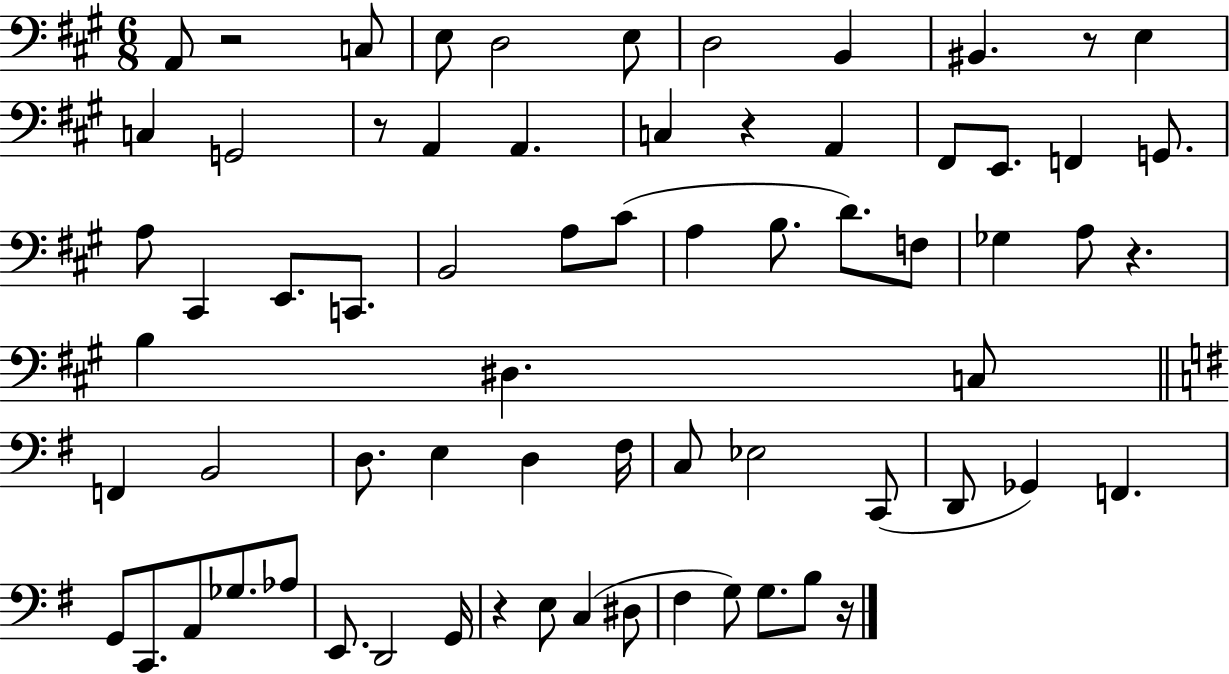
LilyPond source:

{
  \clef bass
  \numericTimeSignature
  \time 6/8
  \key a \major
  a,8 r2 c8 | e8 d2 e8 | d2 b,4 | bis,4. r8 e4 | \break c4 g,2 | r8 a,4 a,4. | c4 r4 a,4 | fis,8 e,8. f,4 g,8. | \break a8 cis,4 e,8. c,8. | b,2 a8 cis'8( | a4 b8. d'8.) f8 | ges4 a8 r4. | \break b4 dis4. c8 | \bar "||" \break \key e \minor f,4 b,2 | d8. e4 d4 fis16 | c8 ees2 c,8( | d,8 ges,4) f,4. | \break g,8 c,8. a,8 ges8. aes8 | e,8. d,2 g,16 | r4 e8 c4( dis8 | fis4 g8) g8. b8 r16 | \break \bar "|."
}